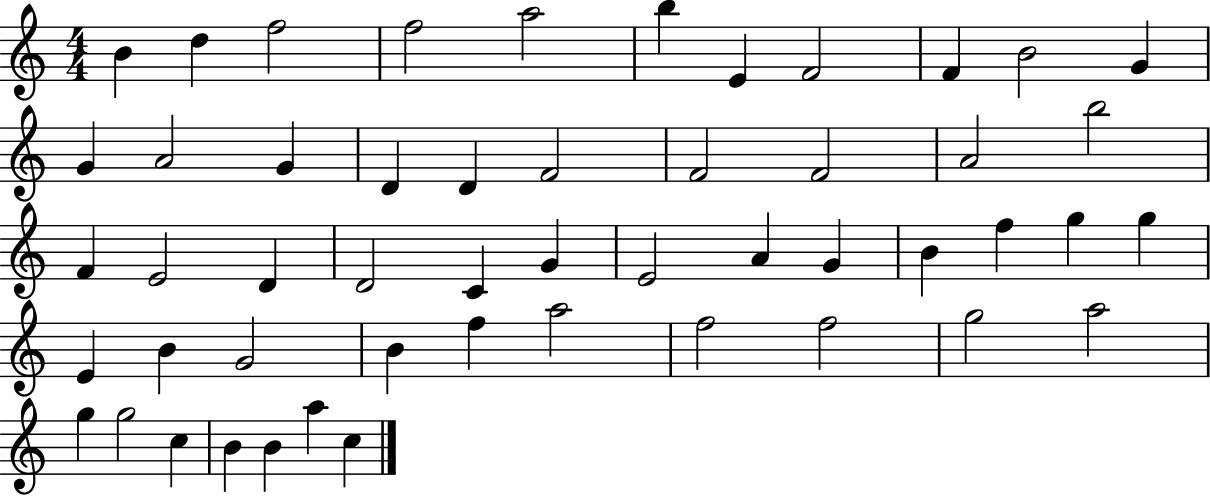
X:1
T:
M:4/4
L:1/8
K:C
B2 d2 f4 | f4 a4 | b2 E2 F4 | F2 B4 G2 |
G2 A4 G2 | D2 D2 F4 | F4 F4 | A4 b4 |
F2 E4 D2 | D4 C2 G2 | E4 A2 G2 | B2 f2 g2 g2 |
E2 B2 G4 | B2 f2 a4 | f4 f4 | g4 a4 |
g2 g4 c2 | B2 B2 a2 c2 |]